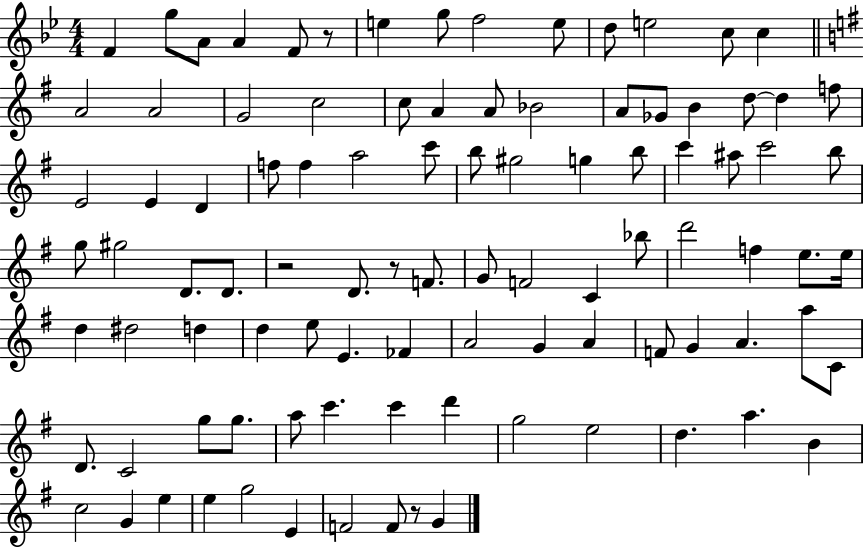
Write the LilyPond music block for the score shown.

{
  \clef treble
  \numericTimeSignature
  \time 4/4
  \key bes \major
  f'4 g''8 a'8 a'4 f'8 r8 | e''4 g''8 f''2 e''8 | d''8 e''2 c''8 c''4 | \bar "||" \break \key g \major a'2 a'2 | g'2 c''2 | c''8 a'4 a'8 bes'2 | a'8 ges'8 b'4 d''8~ d''4 f''8 | \break e'2 e'4 d'4 | f''8 f''4 a''2 c'''8 | b''8 gis''2 g''4 b''8 | c'''4 ais''8 c'''2 b''8 | \break g''8 gis''2 d'8. d'8. | r2 d'8. r8 f'8. | g'8 f'2 c'4 bes''8 | d'''2 f''4 e''8. e''16 | \break d''4 dis''2 d''4 | d''4 e''8 e'4. fes'4 | a'2 g'4 a'4 | f'8 g'4 a'4. a''8 c'8 | \break d'8. c'2 g''8 g''8. | a''8 c'''4. c'''4 d'''4 | g''2 e''2 | d''4. a''4. b'4 | \break c''2 g'4 e''4 | e''4 g''2 e'4 | f'2 f'8 r8 g'4 | \bar "|."
}